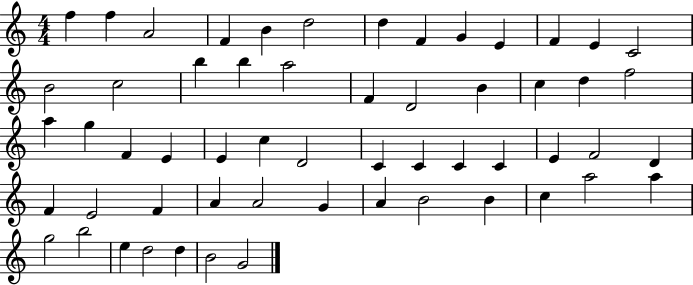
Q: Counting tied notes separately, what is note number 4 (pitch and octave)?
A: F4